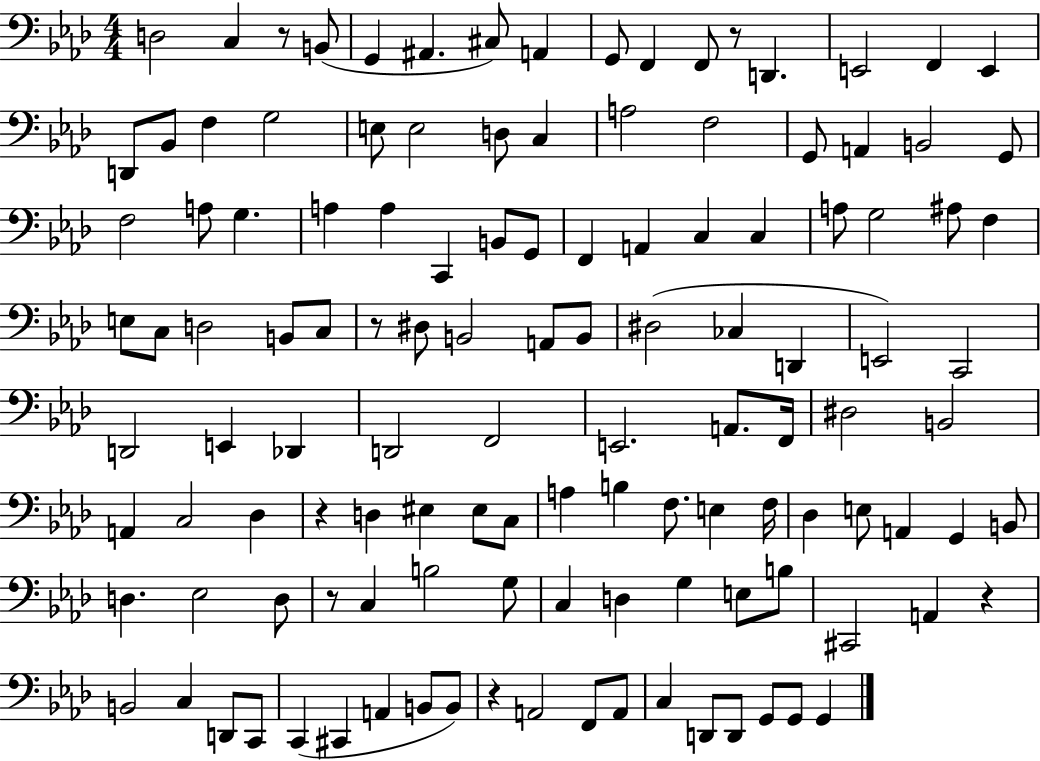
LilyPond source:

{
  \clef bass
  \numericTimeSignature
  \time 4/4
  \key aes \major
  d2 c4 r8 b,8( | g,4 ais,4. cis8) a,4 | g,8 f,4 f,8 r8 d,4. | e,2 f,4 e,4 | \break d,8 bes,8 f4 g2 | e8 e2 d8 c4 | a2 f2 | g,8 a,4 b,2 g,8 | \break f2 a8 g4. | a4 a4 c,4 b,8 g,8 | f,4 a,4 c4 c4 | a8 g2 ais8 f4 | \break e8 c8 d2 b,8 c8 | r8 dis8 b,2 a,8 b,8 | dis2( ces4 d,4 | e,2) c,2 | \break d,2 e,4 des,4 | d,2 f,2 | e,2. a,8. f,16 | dis2 b,2 | \break a,4 c2 des4 | r4 d4 eis4 eis8 c8 | a4 b4 f8. e4 f16 | des4 e8 a,4 g,4 b,8 | \break d4. ees2 d8 | r8 c4 b2 g8 | c4 d4 g4 e8 b8 | cis,2 a,4 r4 | \break b,2 c4 d,8 c,8 | c,4( cis,4 a,4 b,8 b,8) | r4 a,2 f,8 a,8 | c4 d,8 d,8 g,8 g,8 g,4 | \break \bar "|."
}